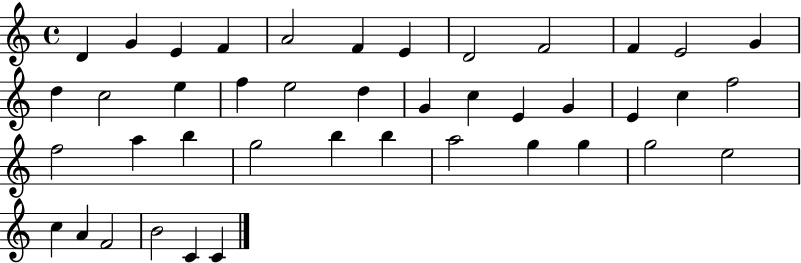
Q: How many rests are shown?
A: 0